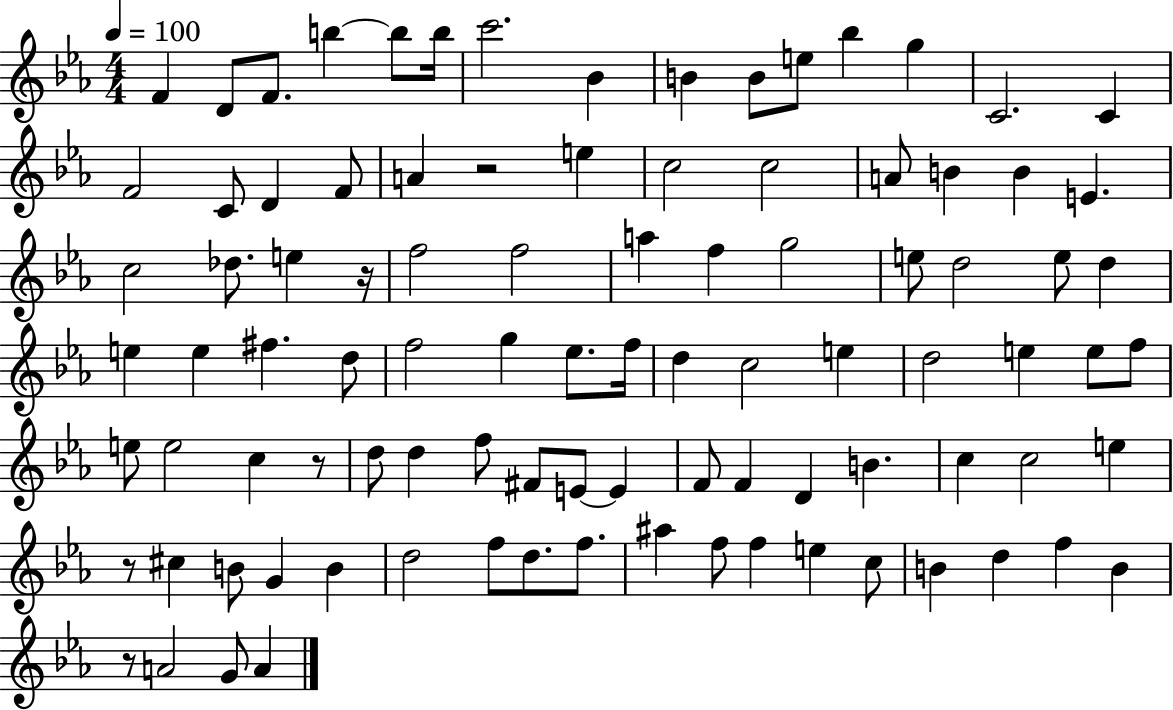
{
  \clef treble
  \numericTimeSignature
  \time 4/4
  \key ees \major
  \tempo 4 = 100
  f'4 d'8 f'8. b''4~ b''8 b''16 | c'''2. bes'4 | b'4 b'8 e''8 bes''4 g''4 | c'2. c'4 | \break f'2 c'8 d'4 f'8 | a'4 r2 e''4 | c''2 c''2 | a'8 b'4 b'4 e'4. | \break c''2 des''8. e''4 r16 | f''2 f''2 | a''4 f''4 g''2 | e''8 d''2 e''8 d''4 | \break e''4 e''4 fis''4. d''8 | f''2 g''4 ees''8. f''16 | d''4 c''2 e''4 | d''2 e''4 e''8 f''8 | \break e''8 e''2 c''4 r8 | d''8 d''4 f''8 fis'8 e'8~ e'4 | f'8 f'4 d'4 b'4. | c''4 c''2 e''4 | \break r8 cis''4 b'8 g'4 b'4 | d''2 f''8 d''8. f''8. | ais''4 f''8 f''4 e''4 c''8 | b'4 d''4 f''4 b'4 | \break r8 a'2 g'8 a'4 | \bar "|."
}